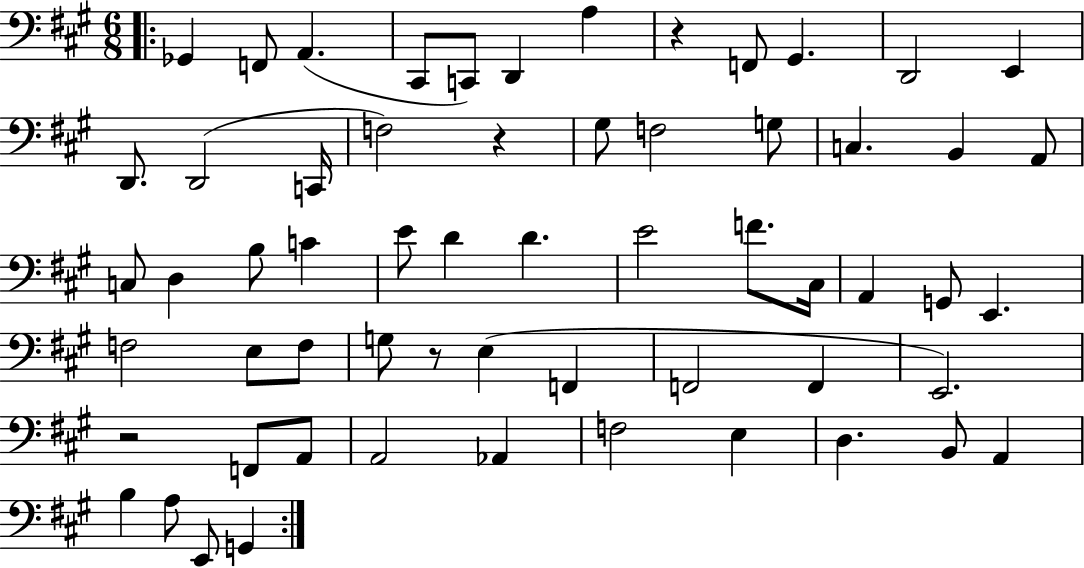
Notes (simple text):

Gb2/q F2/e A2/q. C#2/e C2/e D2/q A3/q R/q F2/e G#2/q. D2/h E2/q D2/e. D2/h C2/s F3/h R/q G#3/e F3/h G3/e C3/q. B2/q A2/e C3/e D3/q B3/e C4/q E4/e D4/q D4/q. E4/h F4/e. C#3/s A2/q G2/e E2/q. F3/h E3/e F3/e G3/e R/e E3/q F2/q F2/h F2/q E2/h. R/h F2/e A2/e A2/h Ab2/q F3/h E3/q D3/q. B2/e A2/q B3/q A3/e E2/e G2/q